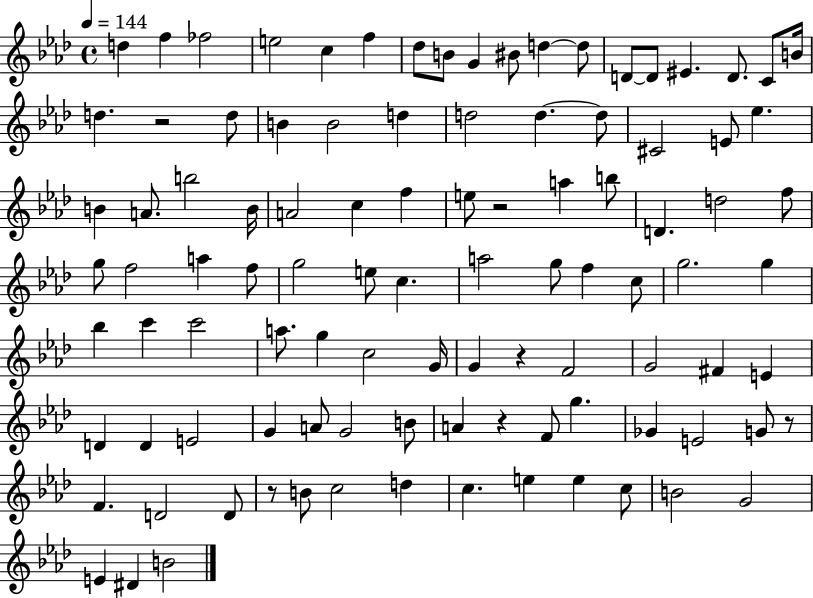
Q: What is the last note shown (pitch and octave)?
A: B4